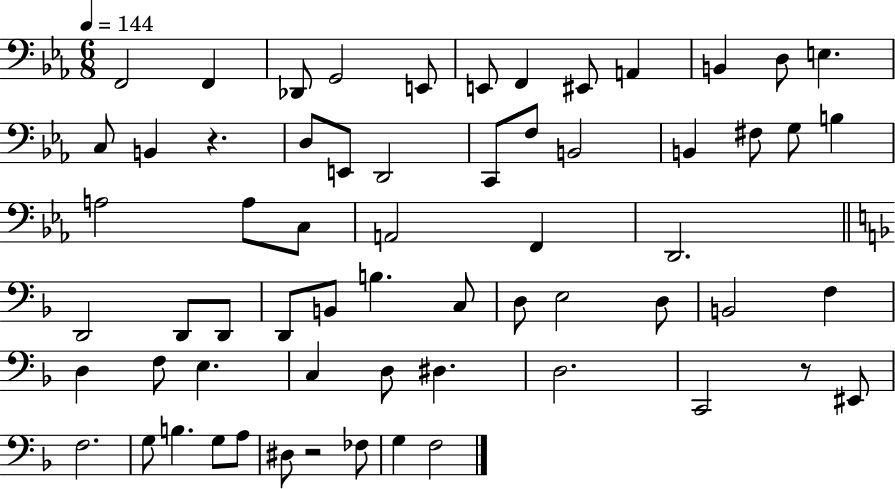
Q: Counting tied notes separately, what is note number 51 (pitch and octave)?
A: E#2